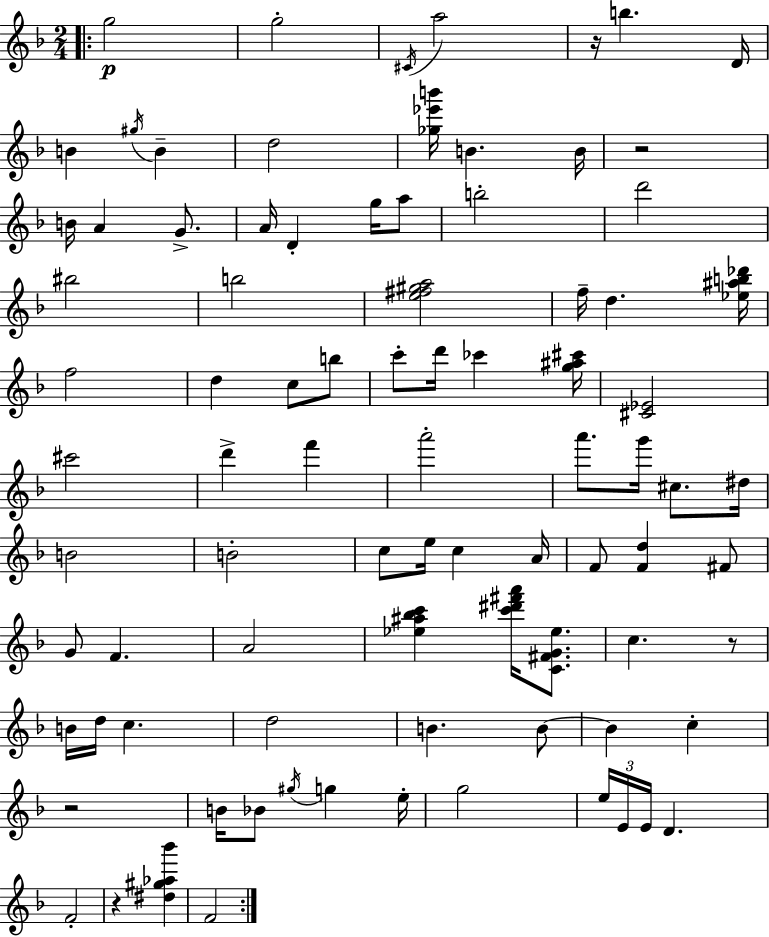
G5/h G5/h {C#4/s} A5/h R/s B5/q. D4/s B4/q {G#5/s} B4/q D5/h [Gb5,Eb6,B6]/s B4/q. B4/s R/h B4/s A4/q G4/e. A4/s D4/q G5/s A5/e B5/h D6/h B#5/h B5/h [E5,F#5,G#5,A5]/h F5/s D5/q. [Eb5,A#5,B5,Db6]/s F5/h D5/q C5/e B5/e C6/e D6/s Cb6/q [G5,A#5,C#6]/s [C#4,Eb4]/h C#6/h D6/q F6/q A6/h A6/e. G6/s C#5/e. D#5/s B4/h B4/h C5/e E5/s C5/q A4/s F4/e [F4,D5]/q F#4/e G4/e F4/q. A4/h [Eb5,A#5,Bb5,C6]/q [C6,D#6,F#6,A6]/s [C4,F#4,G4,Eb5]/e. C5/q. R/e B4/s D5/s C5/q. D5/h B4/q. B4/e B4/q C5/q R/h B4/s Bb4/e {G#5/s} G5/q E5/s G5/h 3(E5/s E4/s E4/s) D4/q. F4/h R/q [D#5,G#5,Ab5,Bb6]/q F4/h